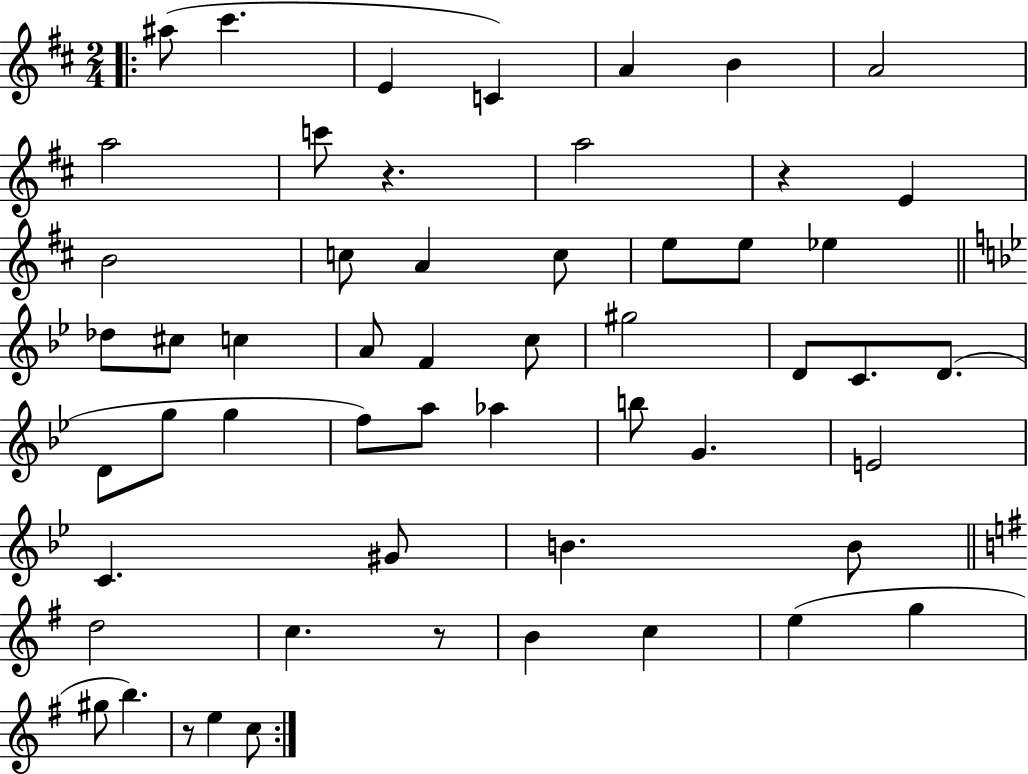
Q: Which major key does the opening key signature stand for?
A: D major